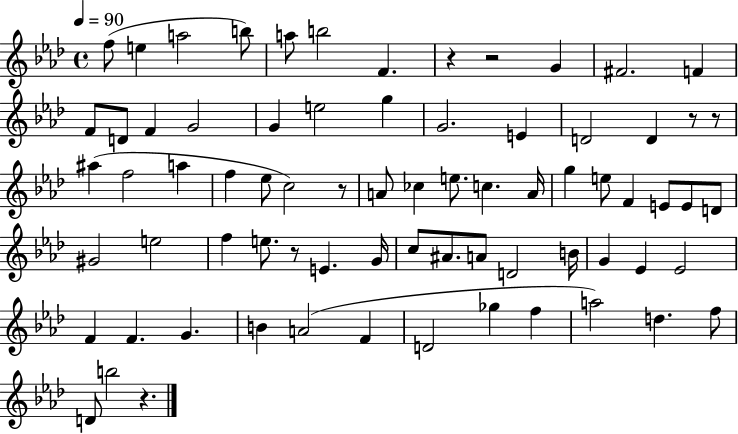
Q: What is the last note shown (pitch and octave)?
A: B5